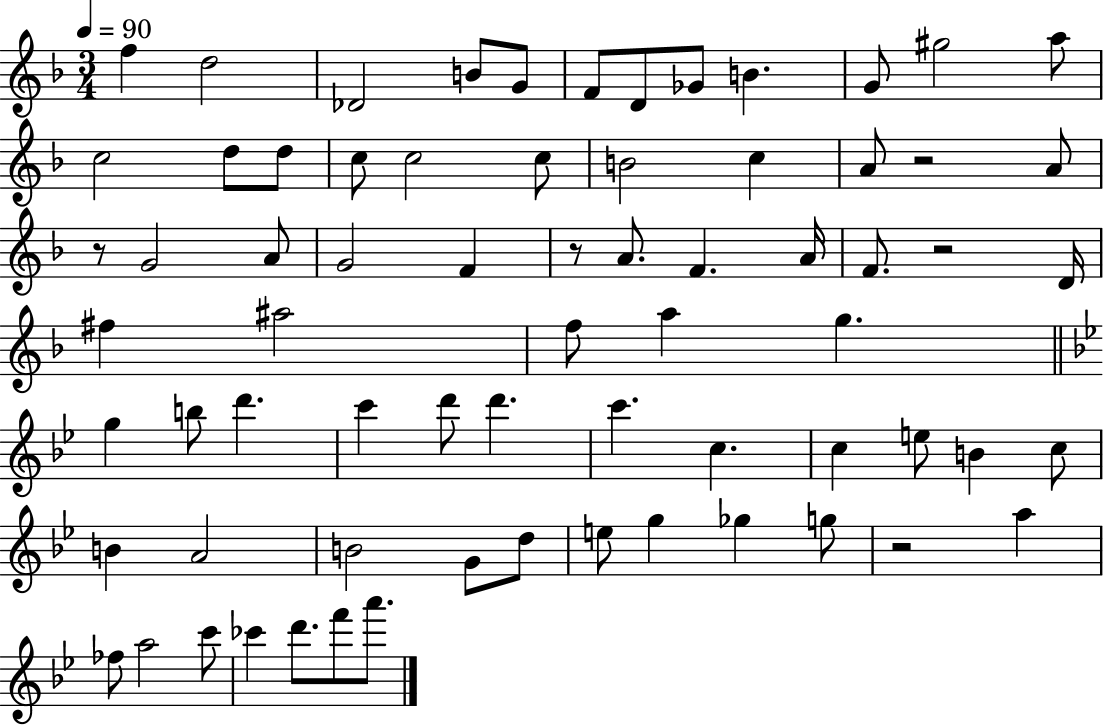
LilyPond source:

{
  \clef treble
  \numericTimeSignature
  \time 3/4
  \key f \major
  \tempo 4 = 90
  f''4 d''2 | des'2 b'8 g'8 | f'8 d'8 ges'8 b'4. | g'8 gis''2 a''8 | \break c''2 d''8 d''8 | c''8 c''2 c''8 | b'2 c''4 | a'8 r2 a'8 | \break r8 g'2 a'8 | g'2 f'4 | r8 a'8. f'4. a'16 | f'8. r2 d'16 | \break fis''4 ais''2 | f''8 a''4 g''4. | \bar "||" \break \key bes \major g''4 b''8 d'''4. | c'''4 d'''8 d'''4. | c'''4. c''4. | c''4 e''8 b'4 c''8 | \break b'4 a'2 | b'2 g'8 d''8 | e''8 g''4 ges''4 g''8 | r2 a''4 | \break fes''8 a''2 c'''8 | ces'''4 d'''8. f'''8 a'''8. | \bar "|."
}